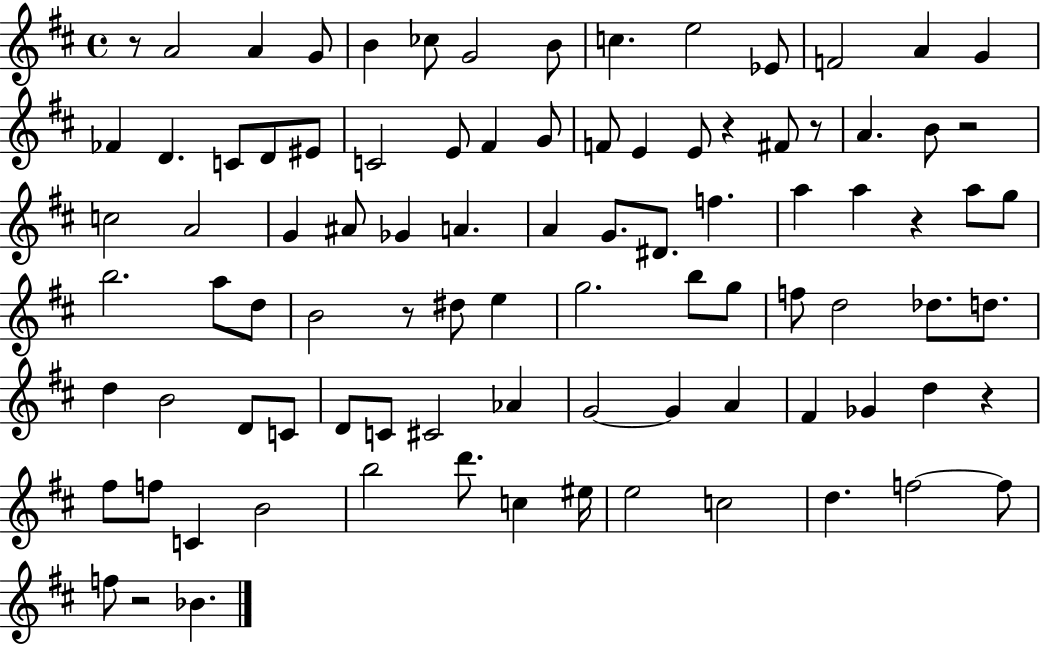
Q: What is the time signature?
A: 4/4